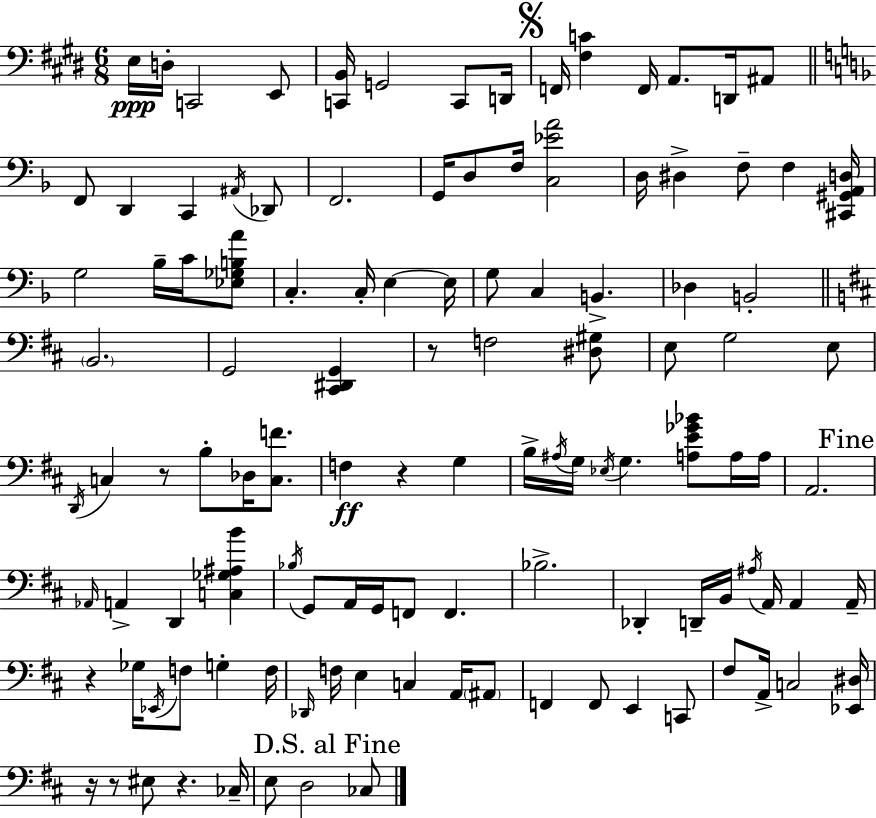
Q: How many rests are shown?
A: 7